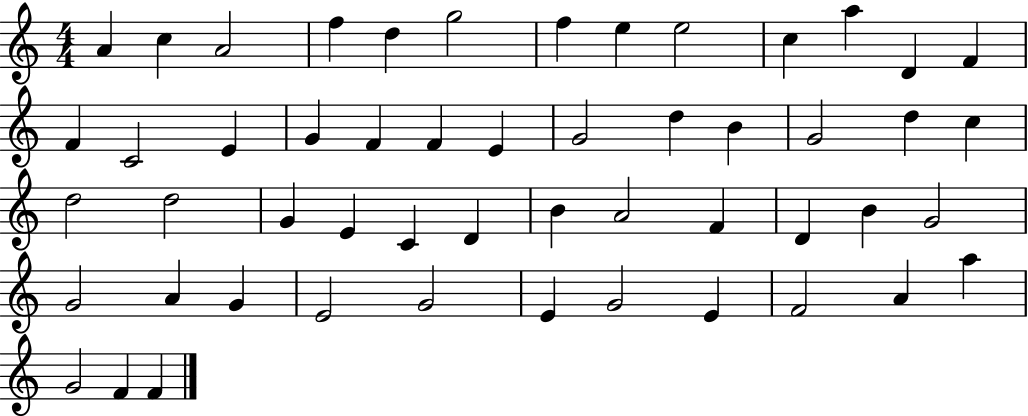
A4/q C5/q A4/h F5/q D5/q G5/h F5/q E5/q E5/h C5/q A5/q D4/q F4/q F4/q C4/h E4/q G4/q F4/q F4/q E4/q G4/h D5/q B4/q G4/h D5/q C5/q D5/h D5/h G4/q E4/q C4/q D4/q B4/q A4/h F4/q D4/q B4/q G4/h G4/h A4/q G4/q E4/h G4/h E4/q G4/h E4/q F4/h A4/q A5/q G4/h F4/q F4/q